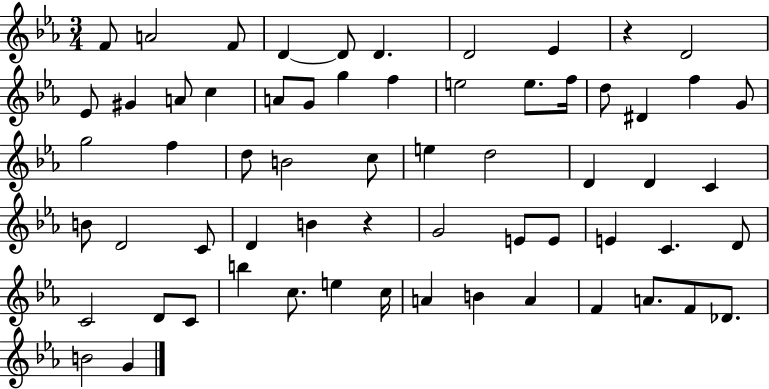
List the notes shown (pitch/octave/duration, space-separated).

F4/e A4/h F4/e D4/q D4/e D4/q. D4/h Eb4/q R/q D4/h Eb4/e G#4/q A4/e C5/q A4/e G4/e G5/q F5/q E5/h E5/e. F5/s D5/e D#4/q F5/q G4/e G5/h F5/q D5/e B4/h C5/e E5/q D5/h D4/q D4/q C4/q B4/e D4/h C4/e D4/q B4/q R/q G4/h E4/e E4/e E4/q C4/q. D4/e C4/h D4/e C4/e B5/q C5/e. E5/q C5/s A4/q B4/q A4/q F4/q A4/e. F4/e Db4/e. B4/h G4/q